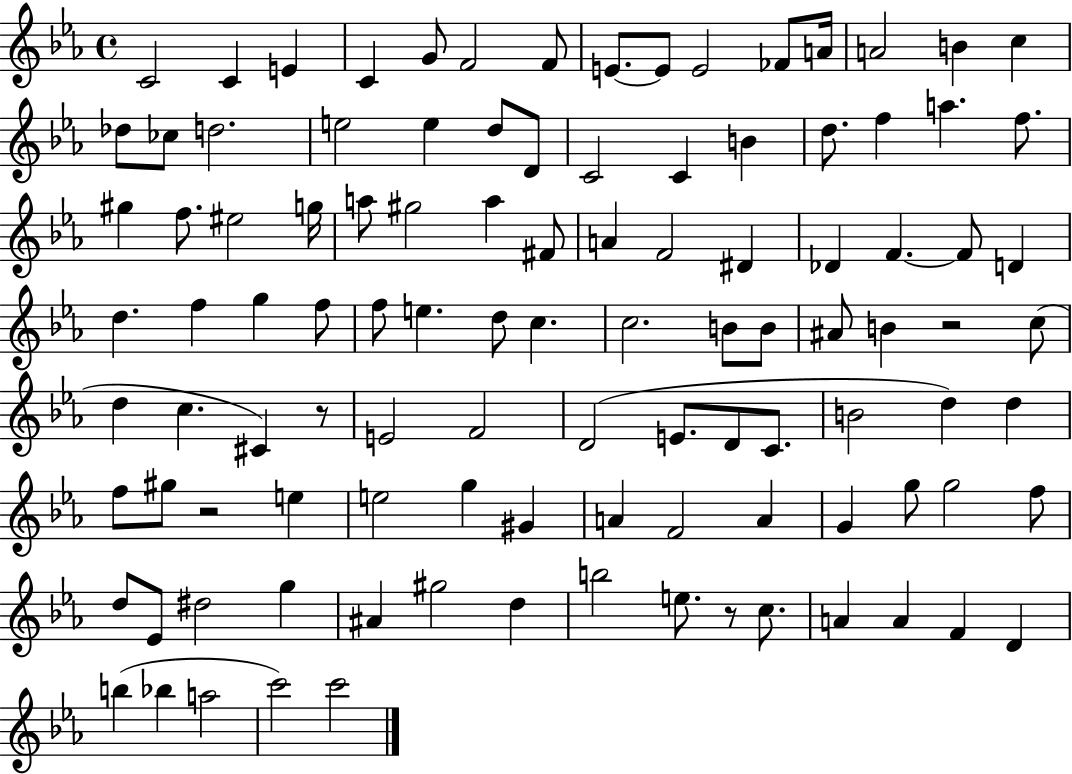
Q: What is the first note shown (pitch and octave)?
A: C4